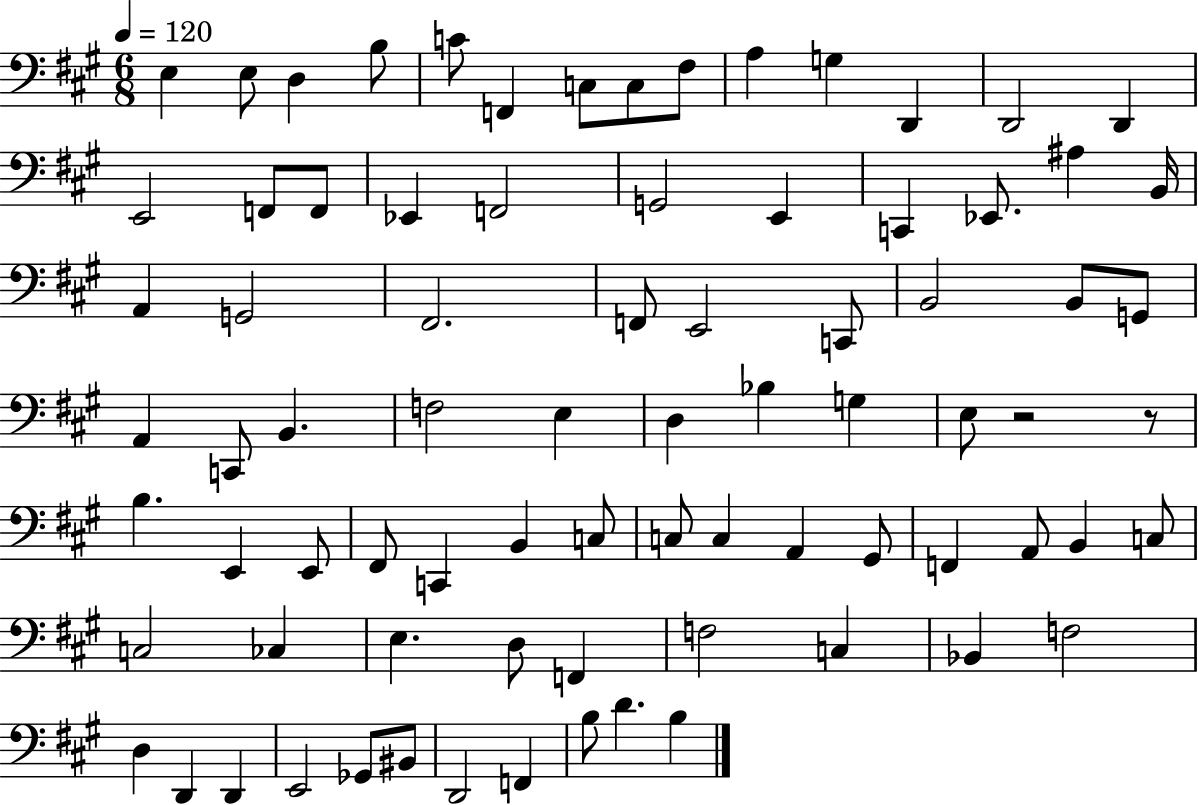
E3/q E3/e D3/q B3/e C4/e F2/q C3/e C3/e F#3/e A3/q G3/q D2/q D2/h D2/q E2/h F2/e F2/e Eb2/q F2/h G2/h E2/q C2/q Eb2/e. A#3/q B2/s A2/q G2/h F#2/h. F2/e E2/h C2/e B2/h B2/e G2/e A2/q C2/e B2/q. F3/h E3/q D3/q Bb3/q G3/q E3/e R/h R/e B3/q. E2/q E2/e F#2/e C2/q B2/q C3/e C3/e C3/q A2/q G#2/e F2/q A2/e B2/q C3/e C3/h Cb3/q E3/q. D3/e F2/q F3/h C3/q Bb2/q F3/h D3/q D2/q D2/q E2/h Gb2/e B#2/e D2/h F2/q B3/e D4/q. B3/q